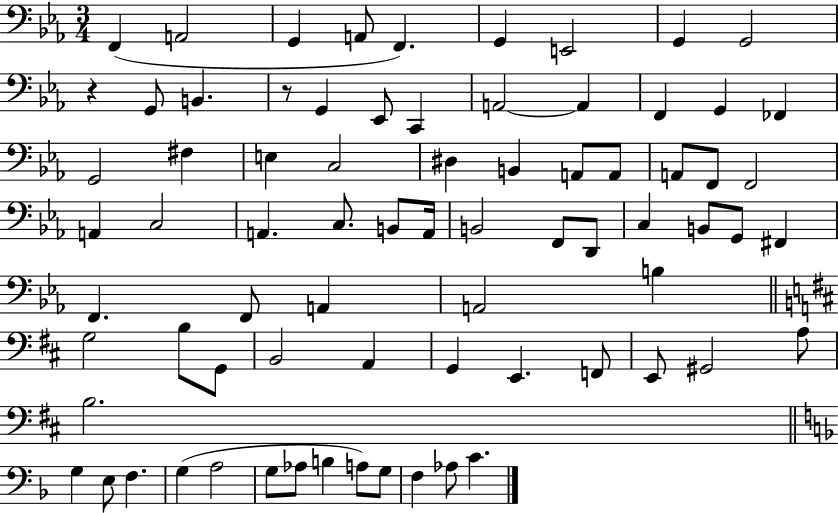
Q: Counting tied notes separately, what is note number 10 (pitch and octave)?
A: G2